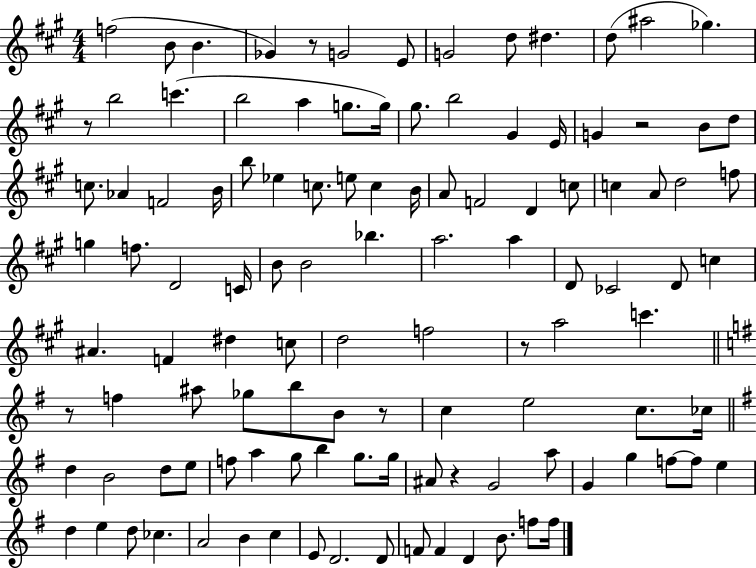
{
  \clef treble
  \numericTimeSignature
  \time 4/4
  \key a \major
  f''2( b'8 b'4. | ges'4) r8 g'2 e'8 | g'2 d''8 dis''4. | d''8( ais''2 ges''4.) | \break r8 b''2 c'''4.( | b''2 a''4 g''8. g''16) | gis''8. b''2 gis'4 e'16 | g'4 r2 b'8 d''8 | \break c''8. aes'4 f'2 b'16 | b''8 ees''4 c''8. e''8 c''4 b'16 | a'8 f'2 d'4 c''8 | c''4 a'8 d''2 f''8 | \break g''4 f''8. d'2 c'16 | b'8 b'2 bes''4. | a''2. a''4 | d'8 ces'2 d'8 c''4 | \break ais'4. f'4 dis''4 c''8 | d''2 f''2 | r8 a''2 c'''4. | \bar "||" \break \key e \minor r8 f''4 ais''8 ges''8 b''8 b'8 r8 | c''4 e''2 c''8. ces''16 | \bar "||" \break \key g \major d''4 b'2 d''8 e''8 | f''8 a''4 g''8 b''4 g''8. g''16 | ais'8 r4 g'2 a''8 | g'4 g''4 f''8~ f''8 e''4 | \break d''4 e''4 d''8 ces''4. | a'2 b'4 c''4 | e'8 d'2. d'8 | f'8 f'4 d'4 b'8. f''8 f''16 | \break \bar "|."
}